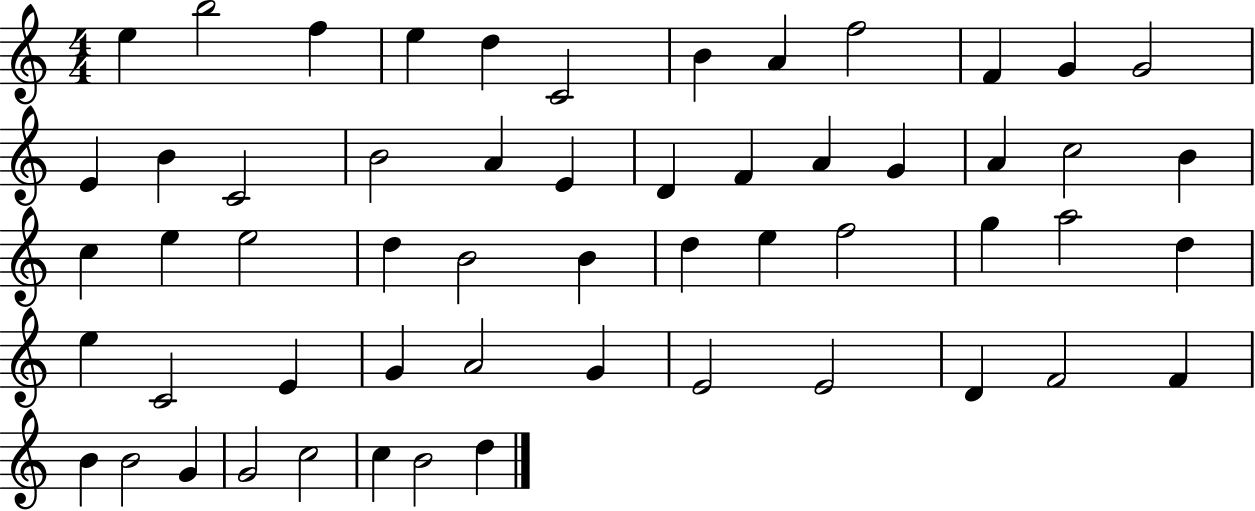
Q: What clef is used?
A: treble